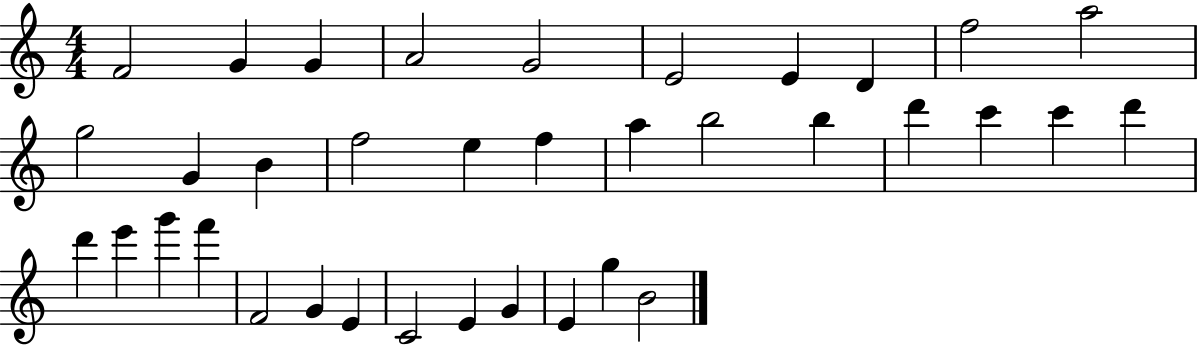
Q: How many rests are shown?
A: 0